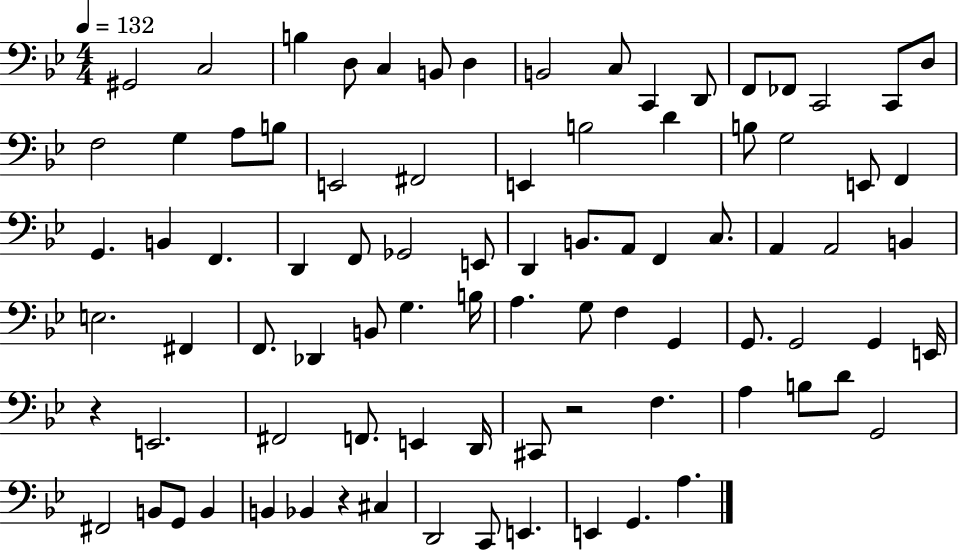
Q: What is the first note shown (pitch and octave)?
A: G#2